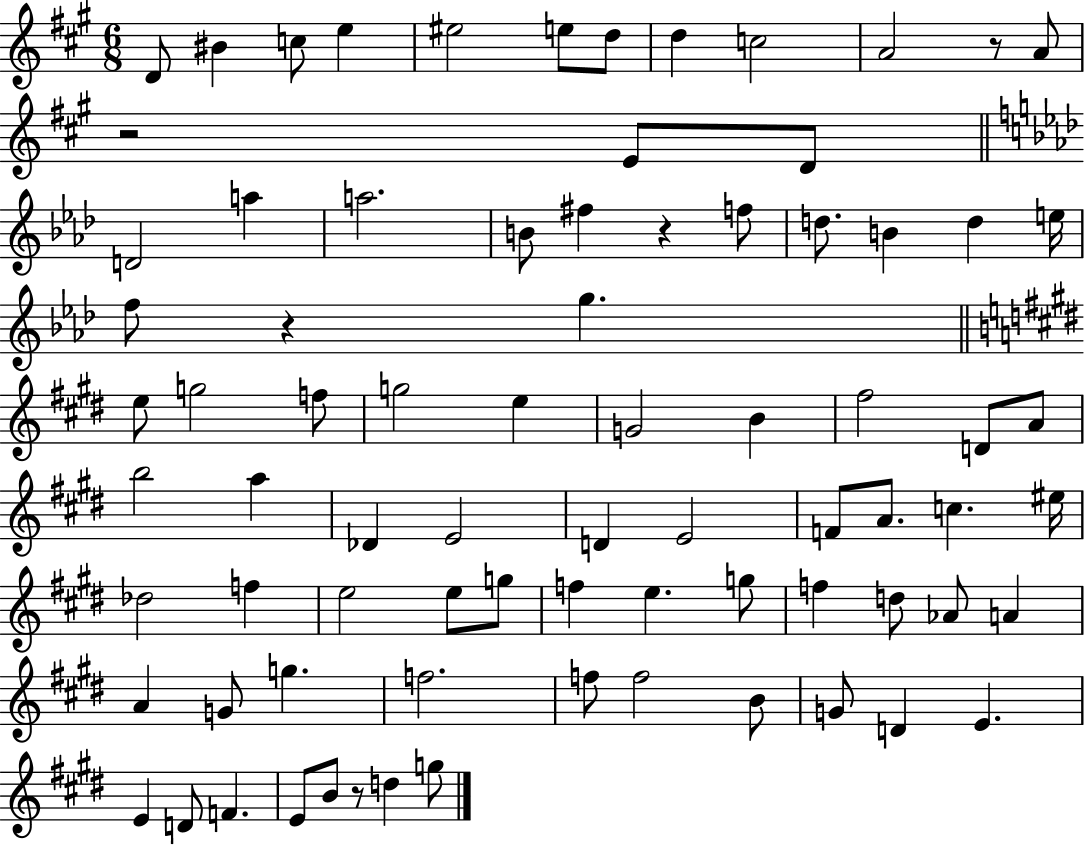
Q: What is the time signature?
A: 6/8